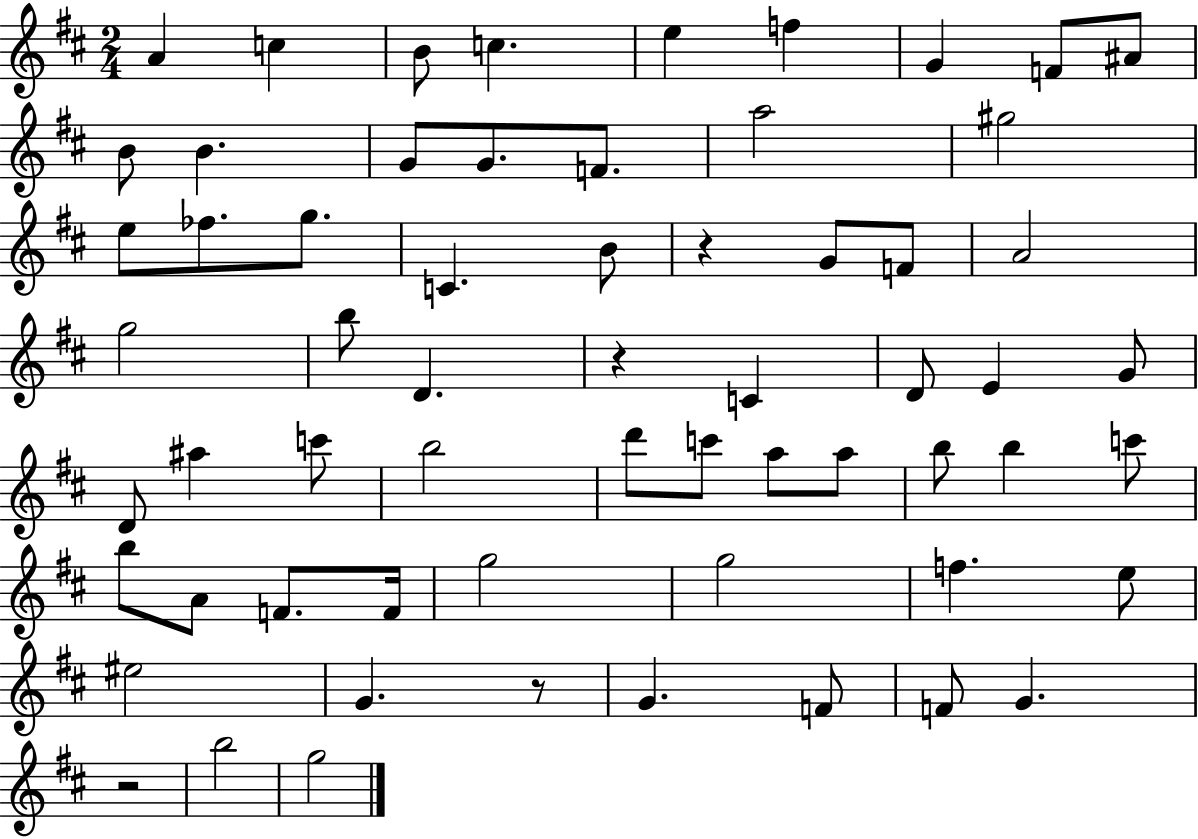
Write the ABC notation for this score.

X:1
T:
M:2/4
L:1/8
K:D
A2 =c2 | B =c3 | e2 =f2 | G2 =F ^A |
B B3 | G G3/2 =F3/2 | a4 | ^g4 |
e _f3/2 g3/2 | =C3 B | z2 G =F | A4 |
g4 | b D3 | z2 =C2 | D E2 G |
D ^a2 =c' | b4 | d' =c' a a | b b2 =c' |
b A =F3/2 =F/2 | g4 | g4 | =f3 e |
^e4 | G3 z | G3 =F | =F G3 |
z4 | b4 | g4 |]